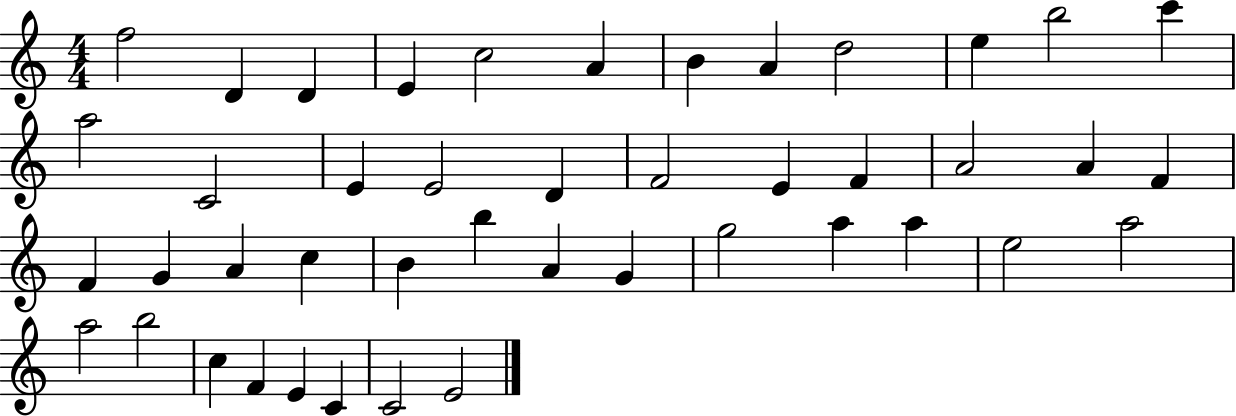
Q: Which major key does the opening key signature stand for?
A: C major